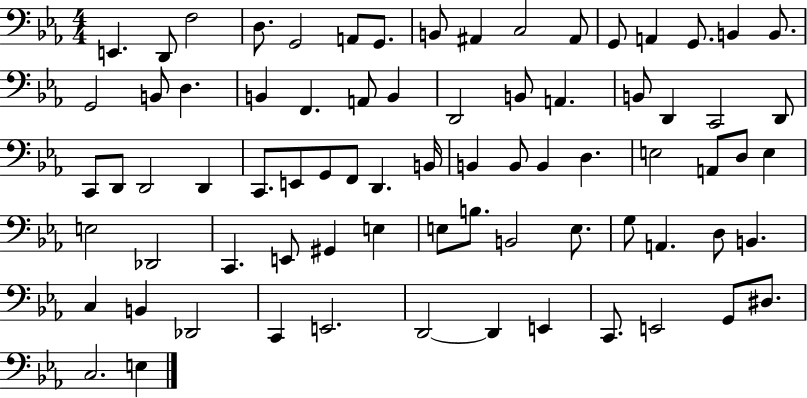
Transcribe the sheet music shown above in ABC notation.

X:1
T:
M:4/4
L:1/8
K:Eb clef=bass
=E,,3 D,, F,4 | D,3/2 G,,4 =A,, G,,3/2 | =B,, ^A,,2 C,4 ^A,, | G,, =A,,2 G,,3/2 =B,,2 =B,,3/2 |
G,,4 =B,, D,3 | =B,,2 F,,3 =A,, =B,,2 | D,,4 =B,, =A,,3 | =B,, D,,2 C,,4 D,, |
C,, D,, D,,4 D,,2 | C,,3/2 =E,, G,, F,, D,,3 =B,,/2 | =B,,2 =B,, =B,,2 D,3 | =E,4 =A,, D, =E,2 |
=E,4 _D,,4 | C,,3 =E,, ^G,,2 =E,2 | =E, =B,3/2 =B,,4 =E,3/2 | G, =A,,3 D, =B,,3 |
C,2 =B,,2 _D,,4 | C,,2 =E,,6 | D,,4- D,,2 =E,,2 | C,,3/2 =E,,4 G,, ^D,3/2 |
C,6 =E,2 |]